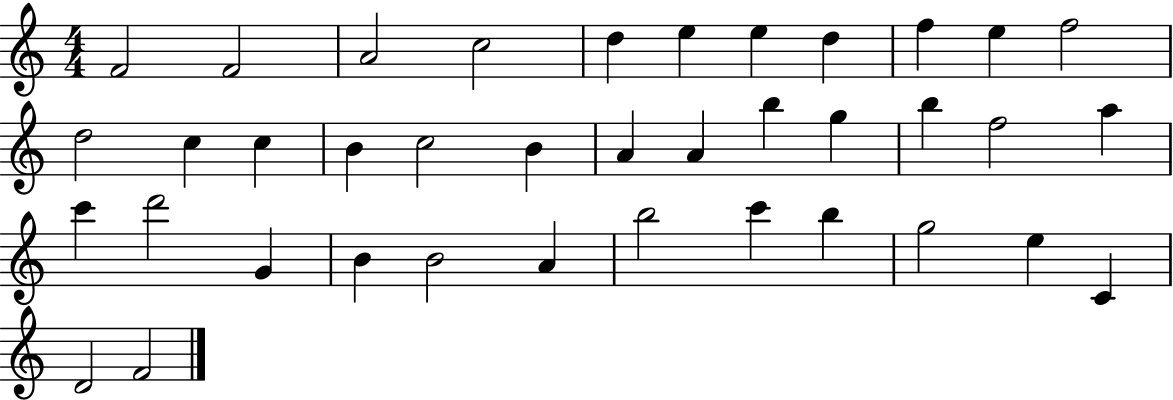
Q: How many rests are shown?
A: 0